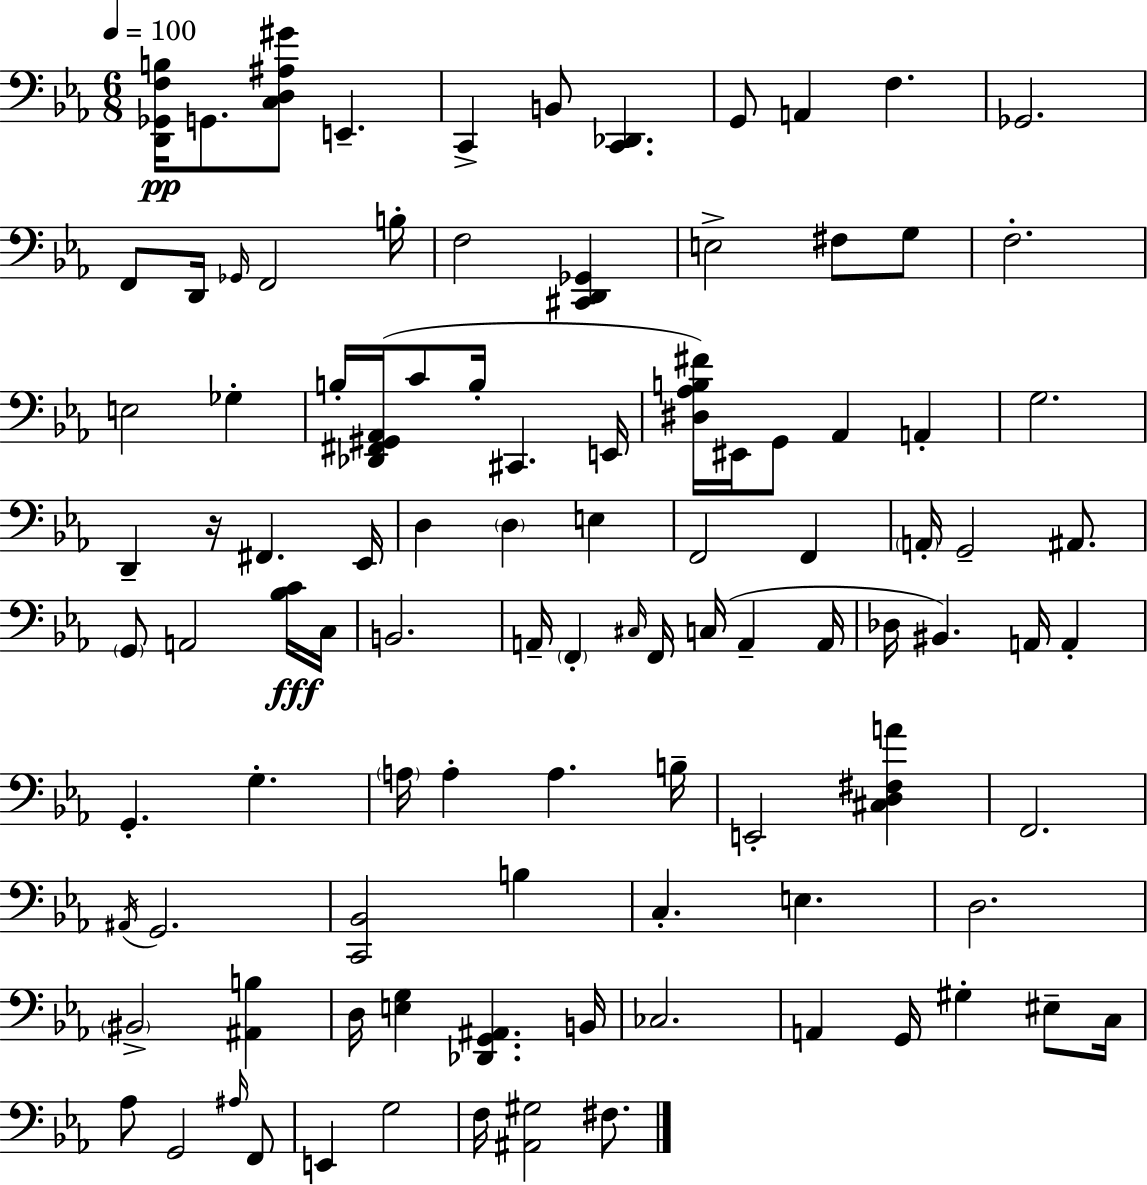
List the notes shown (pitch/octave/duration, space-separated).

[D2,Gb2,F3,B3]/s G2/e. [C3,D3,A#3,G#4]/e E2/q. C2/q B2/e [C2,Db2]/q. G2/e A2/q F3/q. Gb2/h. F2/e D2/s {Gb2/s} F2/h B3/s F3/h [C#2,D2,Gb2]/q E3/h F#3/e G3/e F3/h. E3/h Gb3/q B3/s [Db2,F#2,G#2,Ab2]/s C4/e B3/s C#2/q. E2/s [D#3,Ab3,B3,F#4]/s E#2/s G2/e Ab2/q A2/q G3/h. D2/q R/s F#2/q. Eb2/s D3/q D3/q E3/q F2/h F2/q A2/s G2/h A#2/e. G2/e A2/h [Bb3,C4]/s C3/s B2/h. A2/s F2/q {C#3/s} F2/s C3/s A2/q A2/s Db3/s B#2/q. A2/s A2/q G2/q. G3/q. A3/s A3/q A3/q. B3/s E2/h [C#3,D3,F#3,A4]/q F2/h. {A#2/s} G2/h. [C2,Bb2]/h B3/q C3/q. E3/q. D3/h. B#2/h [A#2,B3]/q D3/s [E3,G3]/q [Db2,G2,A#2]/q. B2/s Cb3/h. A2/q G2/s G#3/q E#3/e C3/s Ab3/e G2/h {A#3/s} F2/e E2/q G3/h F3/s [A#2,G#3]/h F#3/e.